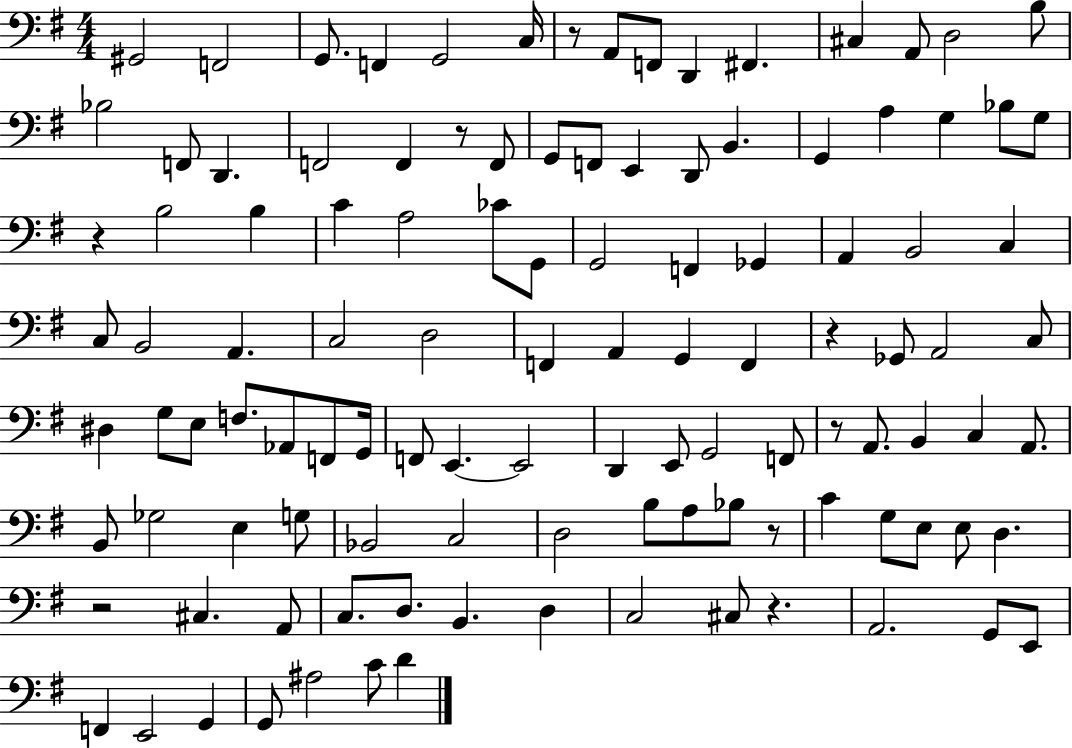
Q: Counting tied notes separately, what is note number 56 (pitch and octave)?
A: G3